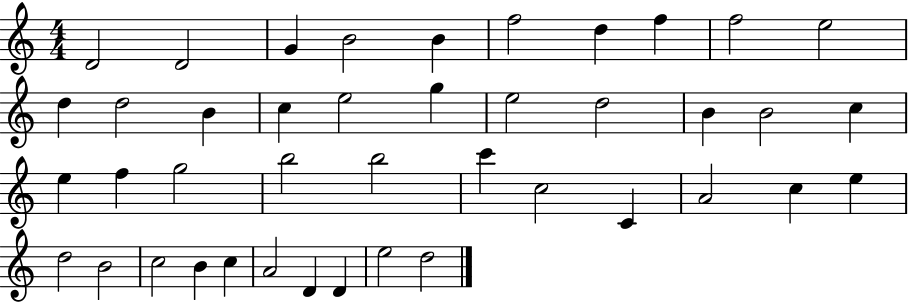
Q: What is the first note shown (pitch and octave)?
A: D4